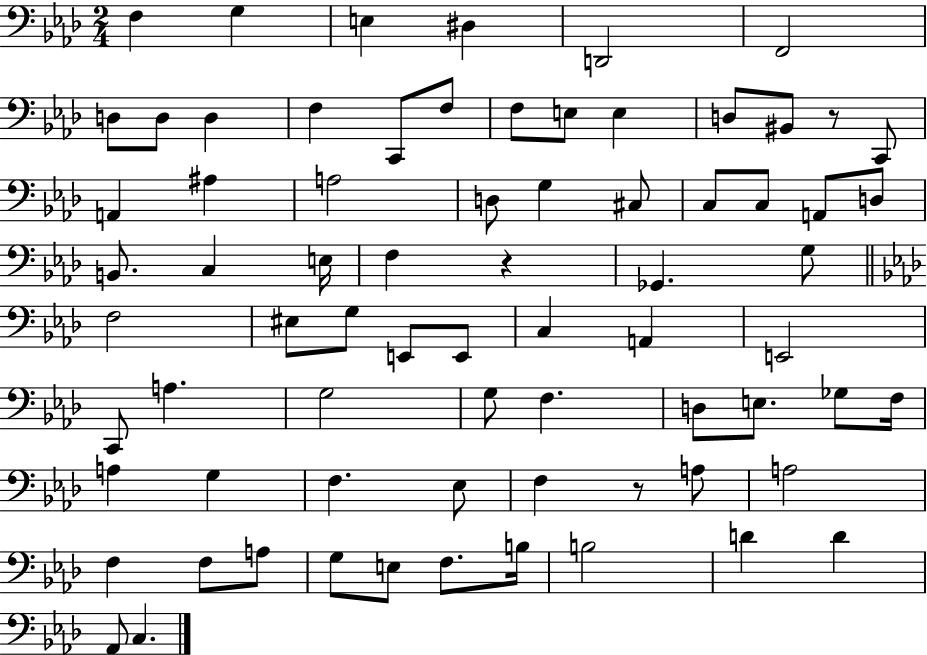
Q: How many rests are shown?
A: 3